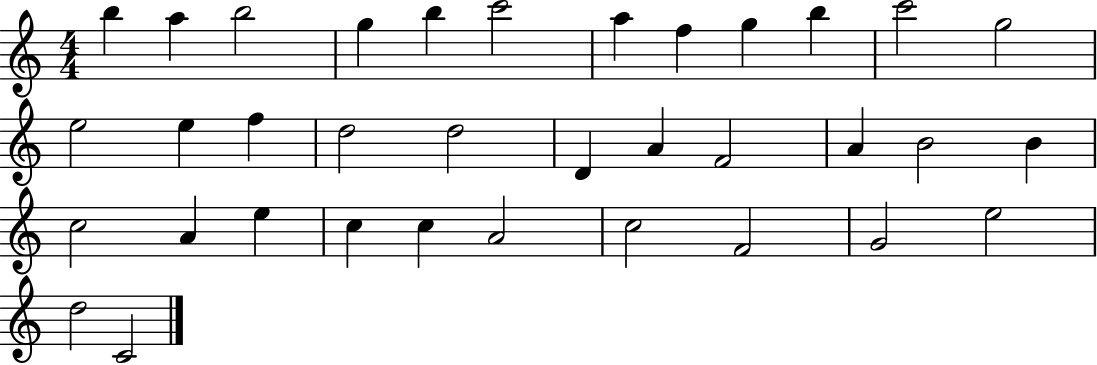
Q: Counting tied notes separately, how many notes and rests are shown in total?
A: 35